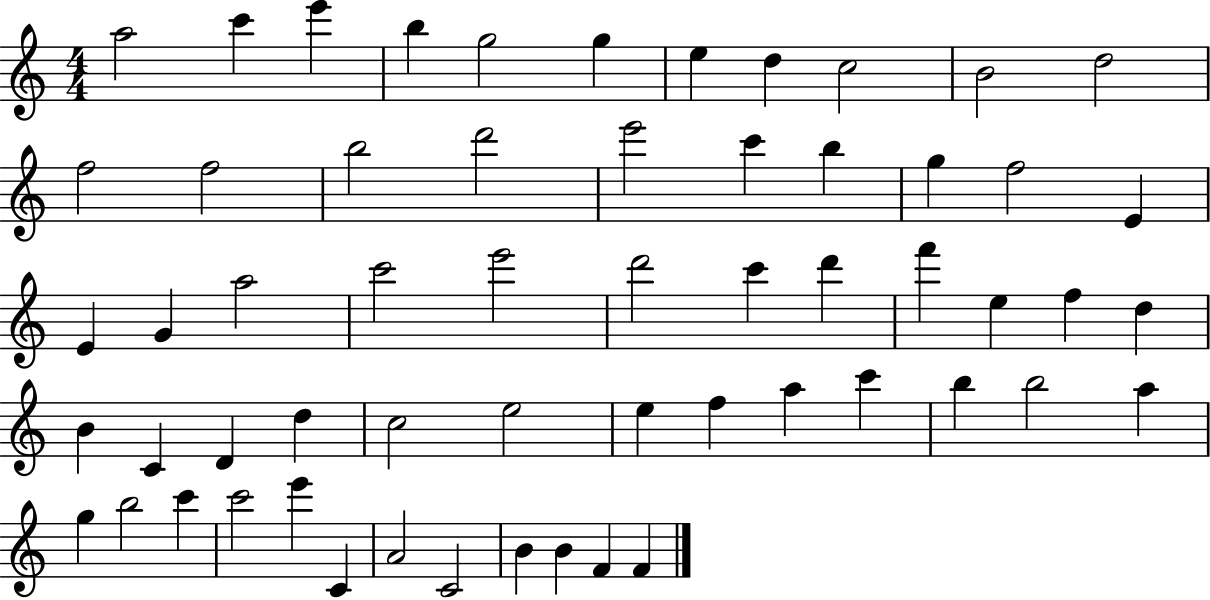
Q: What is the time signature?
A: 4/4